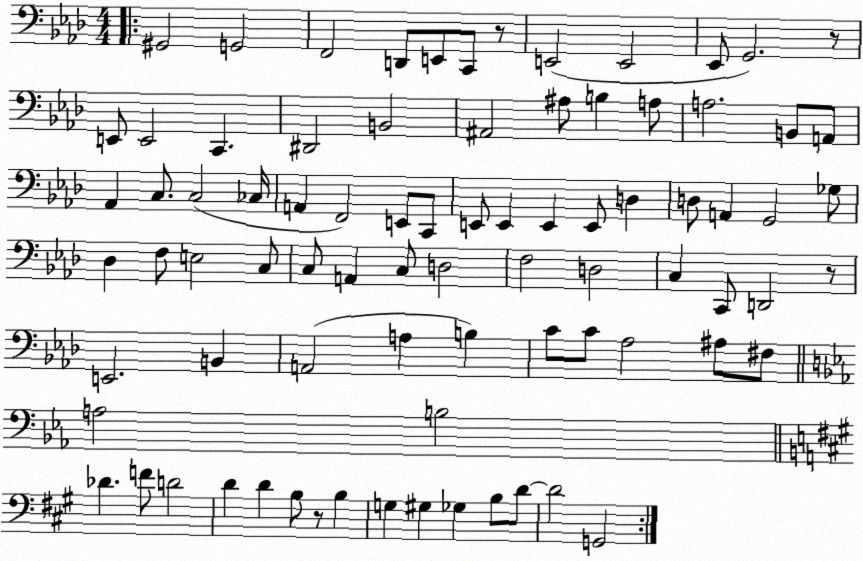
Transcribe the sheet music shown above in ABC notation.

X:1
T:
M:4/4
L:1/8
K:Ab clef=bass
|: ^G,,4 =G,,4 | F,,4 =D,, =E,, C,, z | (=E,,4 =E,,4 | E,, G,,6) z |
=E,, =E,,4 C,,3 | ^D,,4 =B,,4 | ^A,,4 ^A, =B,2 =A, | =A,6 =B,, =A,, |
A,,2 C,3/2 (C,4 _C,/2 | =A,,2 F,,4) =E,, C,, | =E,, =E,,2 =E,,2 =E,, =D,2 | =D, =A,,2 G,,4 _G, |
D,2 F, =E,4 C, | C, =A,,2 C, =D,4 | F,4 =D,4 | C,2 C,, =D,,4 z |
=E,,6 =B,,2 | (=A,,4 =A,2 =B,2) | C C A,4 ^A, ^F, ||
K:Cm clef=bass
=A,4 =B,4 ||
K:A clef=bass
_D3 =F =D4 | D2 D2 B, z B,2 | =G,2 ^G,2 _G,2 B, D- | D4 =G,,4 :|